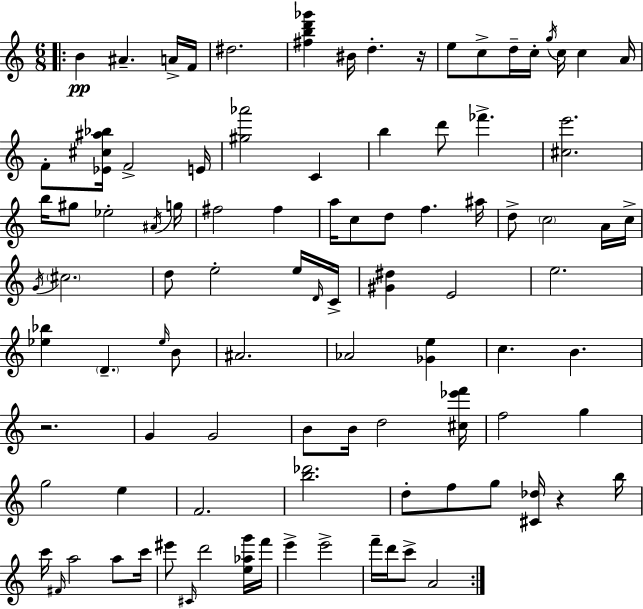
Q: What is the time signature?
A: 6/8